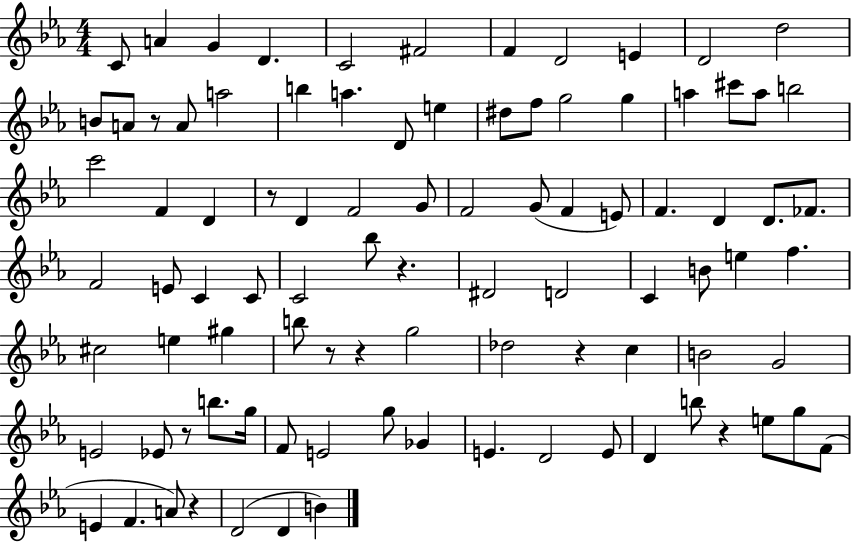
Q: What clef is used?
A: treble